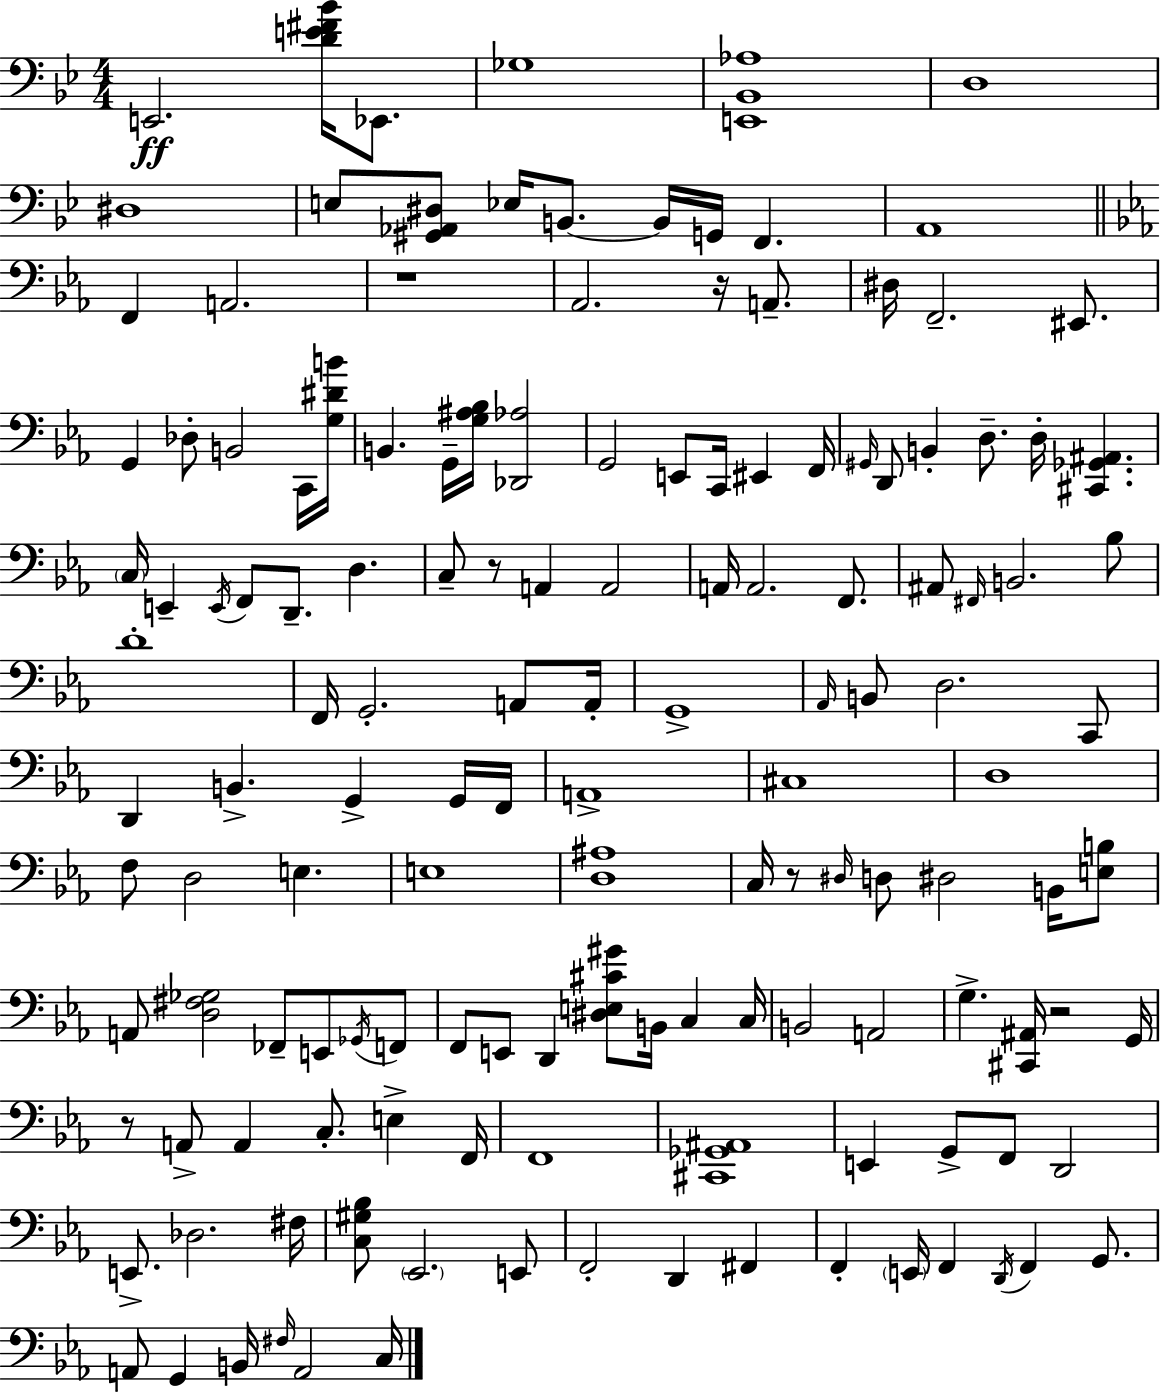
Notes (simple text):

E2/h. [D4,E4,F#4,Bb4]/s Eb2/e. Gb3/w [E2,Bb2,Ab3]/w D3/w D#3/w E3/e [G#2,Ab2,D#3]/e Eb3/s B2/e. B2/s G2/s F2/q. A2/w F2/q A2/h. R/w Ab2/h. R/s A2/e. D#3/s F2/h. E#2/e. G2/q Db3/e B2/h C2/s [G3,D#4,B4]/s B2/q. G2/s [G3,A#3,Bb3]/s [Db2,Ab3]/h G2/h E2/e C2/s E#2/q F2/s {G#2/s} D2/e B2/q D3/e. D3/s [C#2,Gb2,A#2]/q. C3/s E2/q {E2/s} F2/e D2/e. D3/q. C3/e R/e A2/q A2/h A2/s A2/h. F2/e. A#2/e {F#2/s} B2/h. Bb3/e D4/w F2/s G2/h. A2/e A2/s G2/w {Ab2/s} B2/e D3/h. C2/e D2/q B2/q. G2/q G2/s F2/s A2/w C#3/w D3/w F3/e D3/h E3/q. E3/w [D3,A#3]/w C3/s R/e {D#3/s} D3/e D#3/h B2/s [E3,B3]/e A2/e [D3,F#3,Gb3]/h Fb2/e E2/e {Gb2/s} F2/e F2/e E2/e D2/q [D#3,E3,C#4,G#4]/e B2/s C3/q C3/s B2/h A2/h G3/q. [C#2,A#2]/s R/h G2/s R/e A2/e A2/q C3/e. E3/q F2/s F2/w [C#2,Gb2,A#2]/w E2/q G2/e F2/e D2/h E2/e. Db3/h. F#3/s [C3,G#3,Bb3]/e Eb2/h. E2/e F2/h D2/q F#2/q F2/q E2/s F2/q {D2/s} F2/q G2/e. A2/e G2/q B2/s {F#3/s} A2/h C3/s